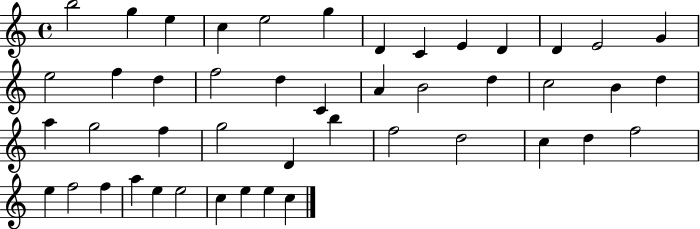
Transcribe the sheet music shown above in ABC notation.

X:1
T:
M:C
L:1/8
K:C
b4 g2 e2 | c2 e4 g2 | D2 C2 E2 D2 | D2 E4 G2 |
e4 f2 d2 | f4 d2 C2 | A2 B4 d2 | c4 B2 d2 |
a2 g4 f2 | g4 D2 b2 | f4 d4 | c2 d2 f4 |
e2 f4 f2 | a2 e2 e4 | c2 e2 e2 c2 |]